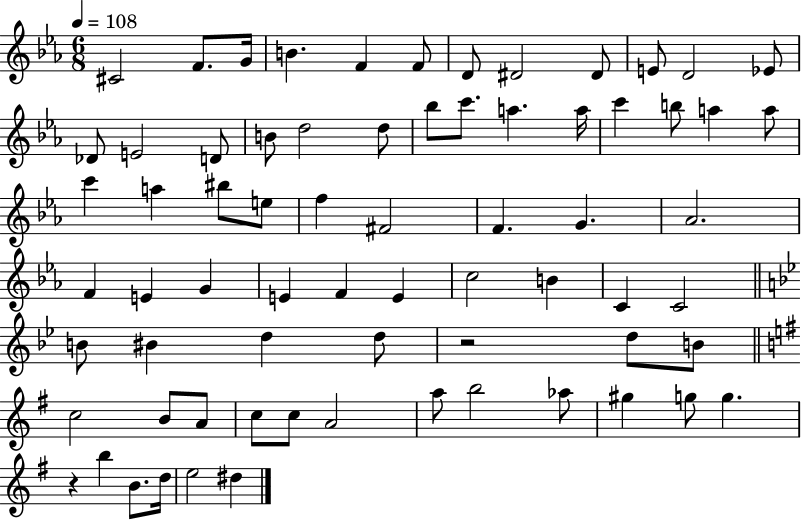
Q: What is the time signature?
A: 6/8